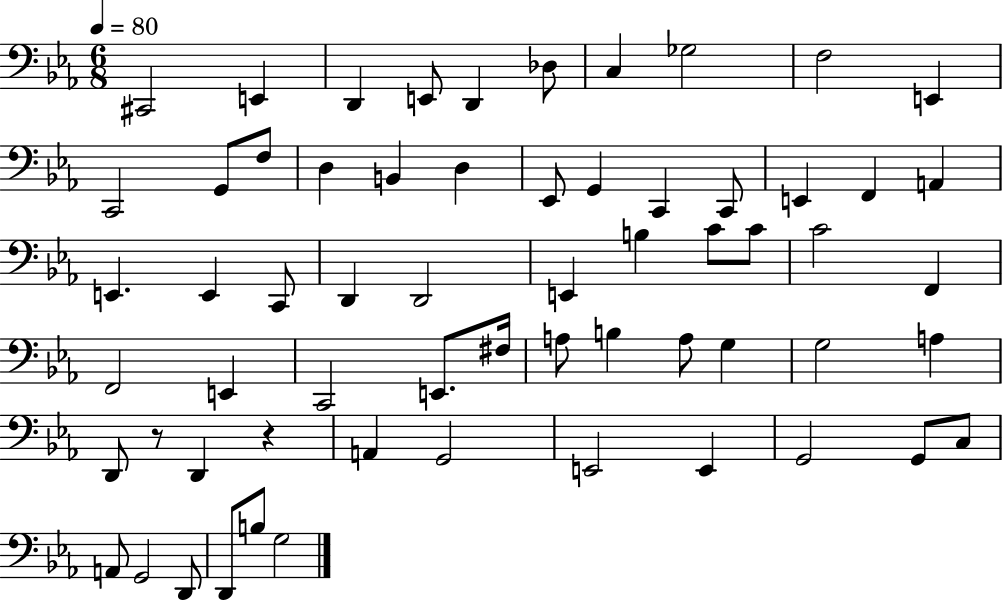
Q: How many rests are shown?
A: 2